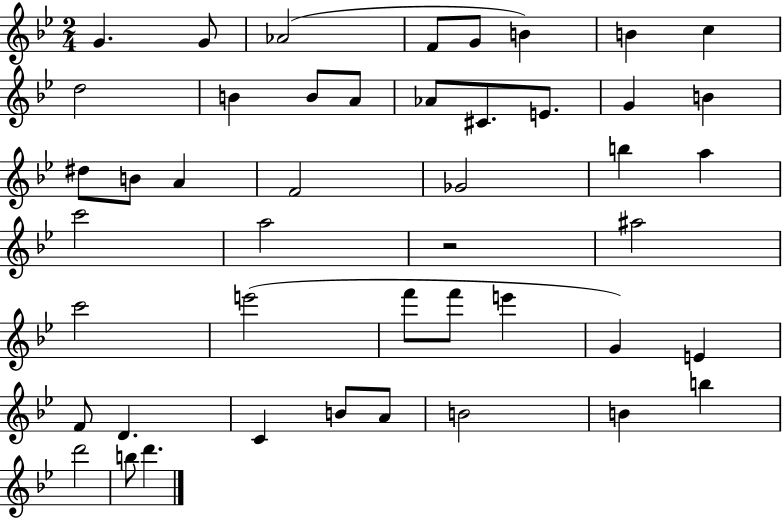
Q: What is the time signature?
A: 2/4